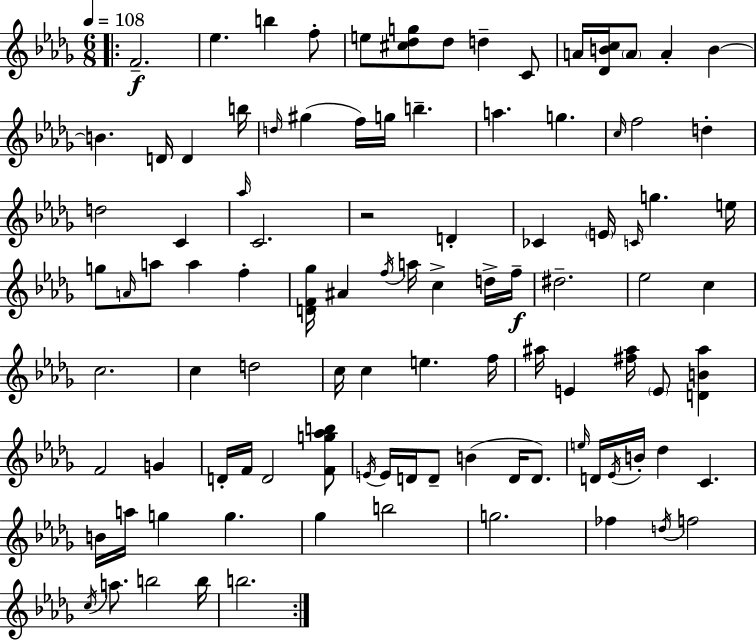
{
  \clef treble
  \numericTimeSignature
  \time 6/8
  \key bes \minor
  \tempo 4 = 108
  \repeat volta 2 { \bar ".|:" f'2.--\f | ees''4. b''4 f''8-. | e''8 <cis'' des'' g''>8 des''8 d''4-- c'8 | a'16 <des' b' c''>16 \parenthesize a'8 a'4-. b'4~ | \break b'4. d'16 d'4 b''16 | \grace { d''16 }( gis''4 f''16) g''16 b''4.-- | a''4. g''4. | \grace { c''16 } f''2 d''4-. | \break d''2 c'4 | \grace { aes''16 } c'2. | r2 d'4-. | ces'4 \parenthesize e'16 \grace { c'16 } g''4. e''16 | \break g''8 \grace { a'16 } a''8 a''4 f''4-. | <d' f' ges''>16 ais'4 \acciaccatura { f''16 } a''16 c''4-> d''16-> f''16--\f | dis''2.-- | ees''2 c''4 | \break c''2. | c''4 d''2 | c''16 c''4 e''4. f''16 | ais''16 e'4 <fis'' ais''>16 \parenthesize e'8 <d' b' ais''>4 | \break f'2 g'4 | d'16-. f'16 d'2 <f' g'' aes'' b''>8 | \acciaccatura { e'16 } e'16 d'16 d'8-- b'4( d'16 d'8.) | \grace { e''16 } d'16 \acciaccatura { ees'16 } b'16-. des''4 c'4. | \break b'16 a''16 g''4 g''4. | ges''4 b''2 | g''2. | fes''4 \acciaccatura { d''16 } f''2 | \break \acciaccatura { c''16 } a''8. b''2 b''16 | b''2. | }
}